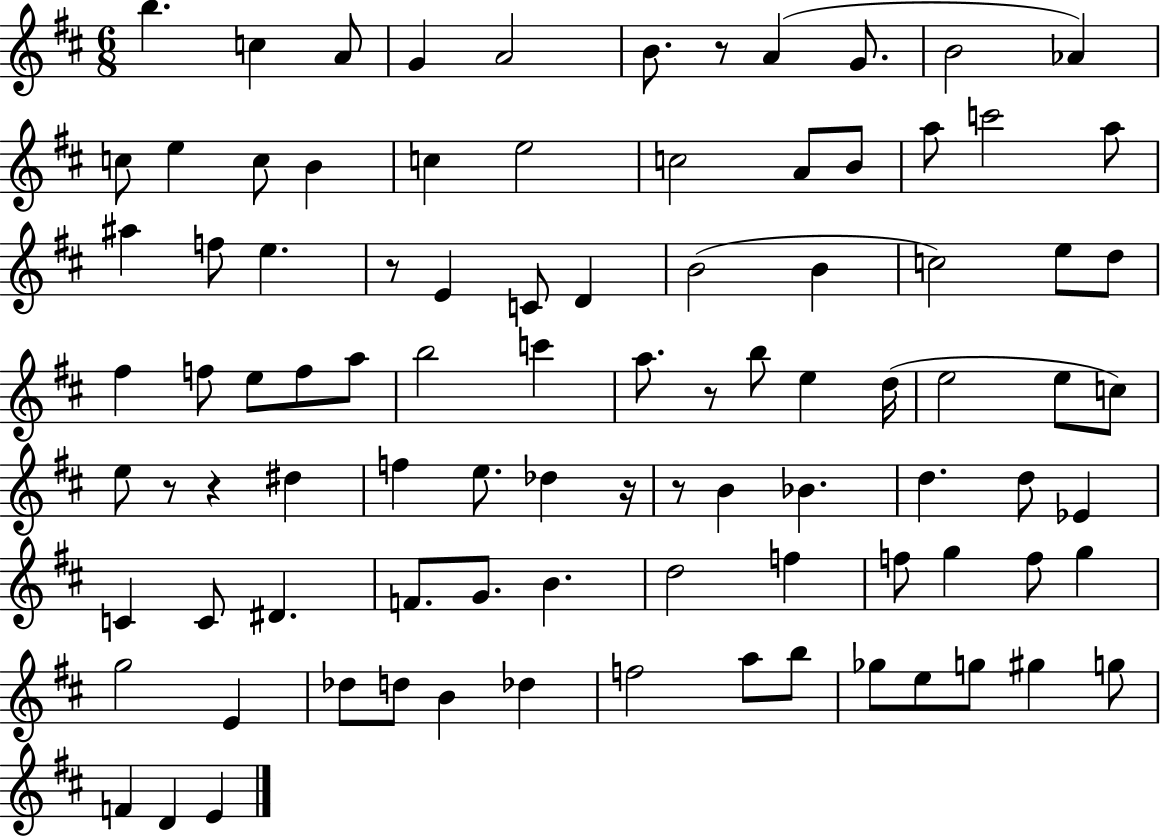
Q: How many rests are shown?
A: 7